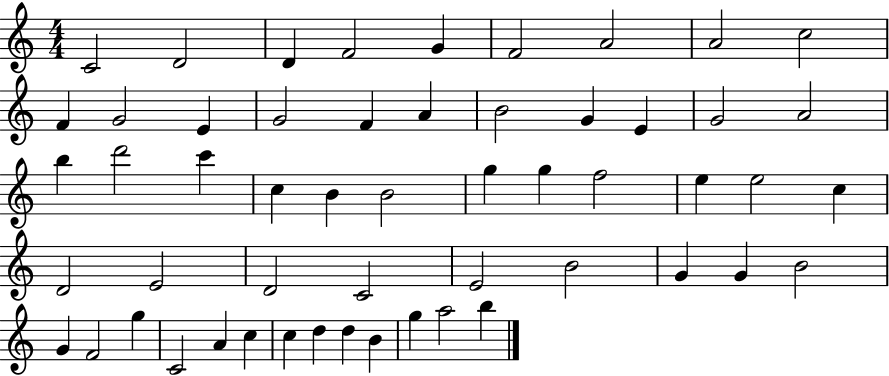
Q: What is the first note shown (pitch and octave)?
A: C4